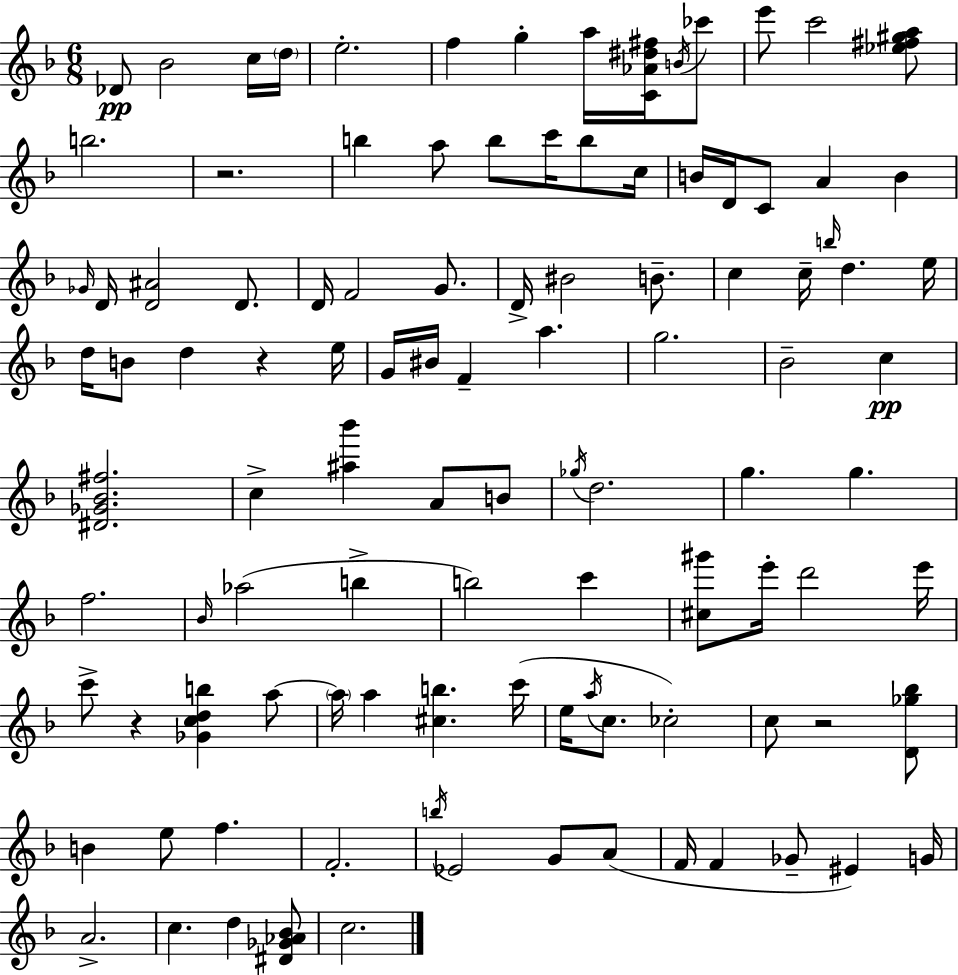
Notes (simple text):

Db4/e Bb4/h C5/s D5/s E5/h. F5/q G5/q A5/s [C4,Ab4,D#5,F#5]/s {B4/s} Cb6/e E6/e C6/h [Eb5,F#5,G#5,A5]/e B5/h. R/h. B5/q A5/e B5/e C6/s B5/e C5/s B4/s D4/s C4/e A4/q B4/q {Gb4/s} D4/s [D4,A#4]/h D4/e. D4/s F4/h G4/e. D4/s B#4/h B4/e. C5/q C5/s {B5/s} D5/q. E5/s D5/s B4/e D5/q R/q E5/s G4/s B#4/s F4/q A5/q. G5/h. Bb4/h C5/q [D#4,Gb4,Bb4,F#5]/h. C5/q [A#5,Bb6]/q A4/e B4/e {Gb5/s} D5/h. G5/q. G5/q. F5/h. {Bb4/s} Ab5/h B5/q B5/h C6/q [C#5,G#6]/e E6/s D6/h E6/s C6/e R/q [Gb4,C5,D5,B5]/q A5/e A5/s A5/q [C#5,B5]/q. C6/s E5/s {A5/s} C5/e. Cb5/h C5/e R/h [D4,Gb5,Bb5]/e B4/q E5/e F5/q. F4/h. {B5/s} Eb4/h G4/e A4/e F4/s F4/q Gb4/e E#4/q G4/s A4/h. C5/q. D5/q [D#4,Gb4,Ab4,Bb4]/e C5/h.